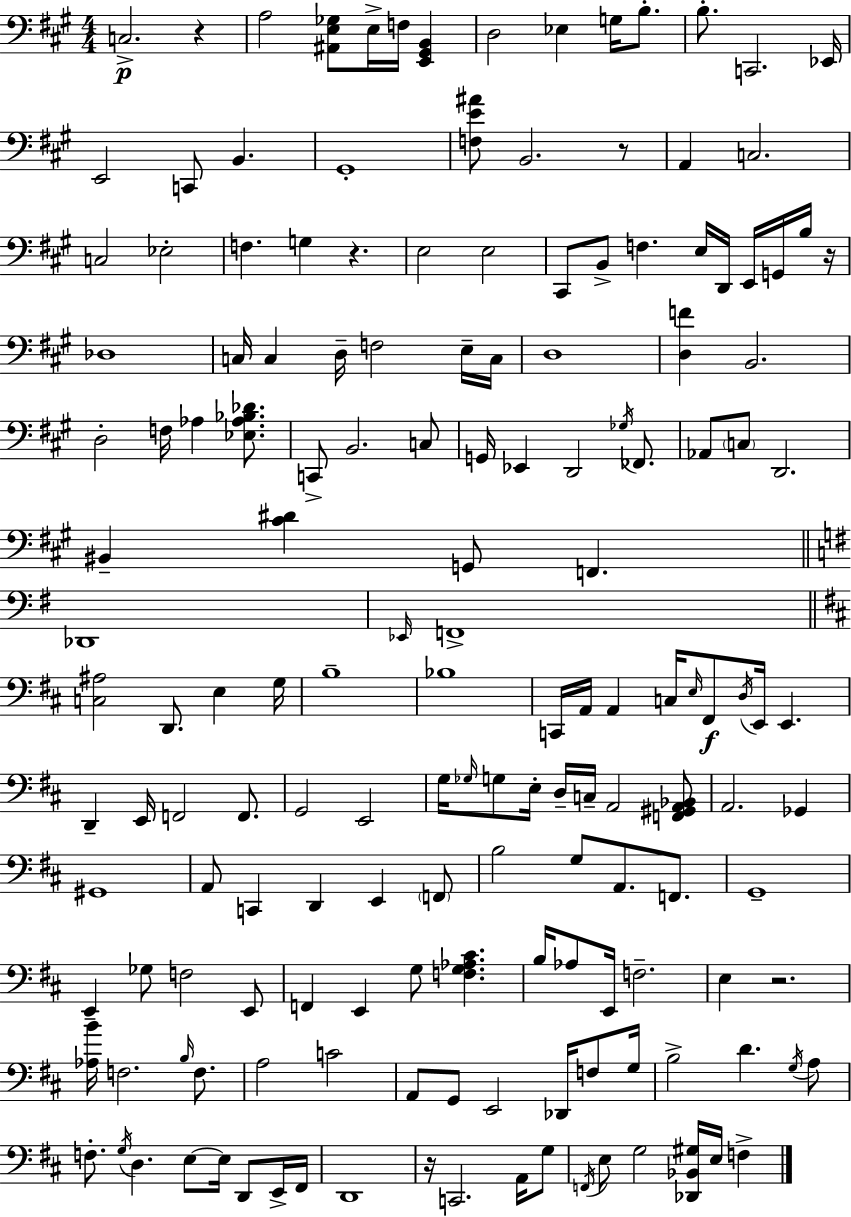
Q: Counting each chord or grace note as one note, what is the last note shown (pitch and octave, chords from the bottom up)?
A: F3